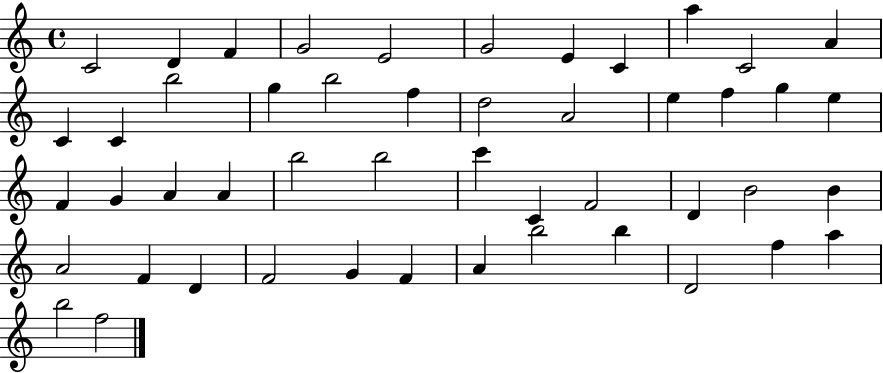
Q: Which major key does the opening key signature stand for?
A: C major